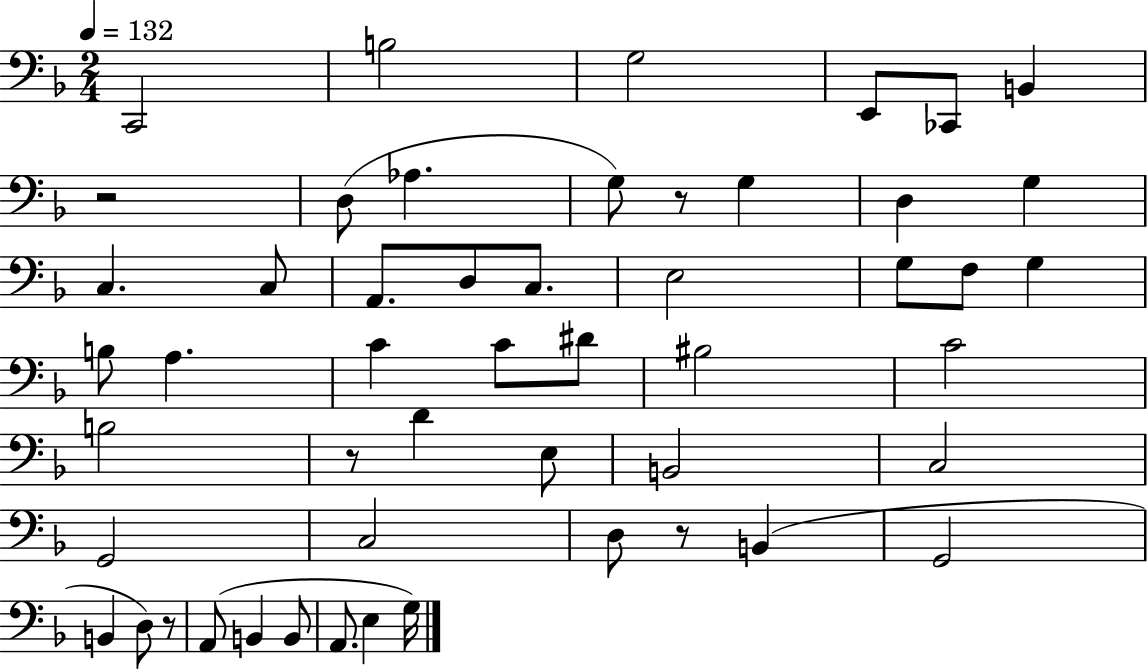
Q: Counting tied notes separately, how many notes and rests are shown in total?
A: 51